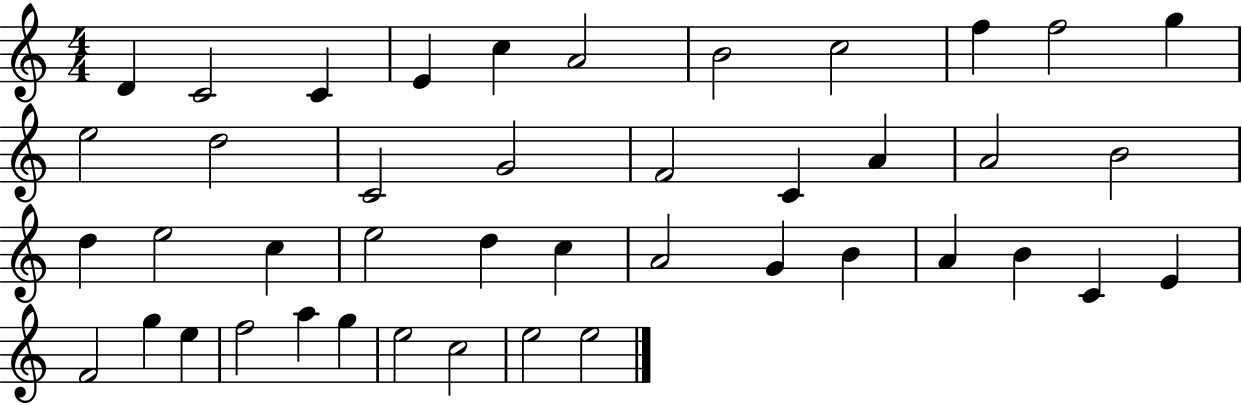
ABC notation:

X:1
T:
M:4/4
L:1/8
K:C
D2 C4 C2 | E2 c2 A4 | B4 c4 | f2 f4 g2 |
e4 d4 | C4 G4 | F4 C2 A2 | A4 B4 |
d2 e4 c2 | e4 d2 c2 | A4 G2 B2 | A2 B2 C2 E2 |
F4 g2 e2 | f4 a2 g2 | e4 c4 | e4 e4 |]